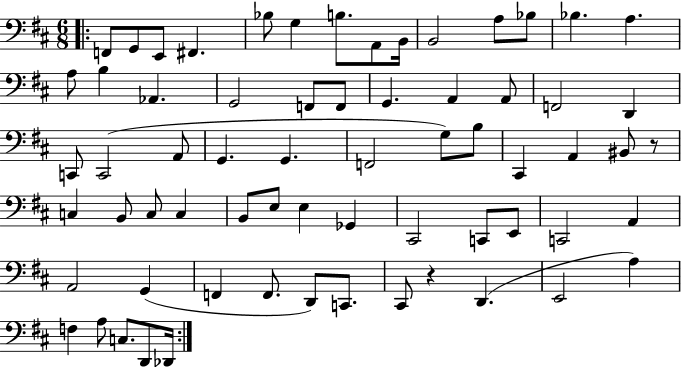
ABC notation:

X:1
T:
M:6/8
L:1/8
K:D clef=bass
|: =F,, G,, E,, ^F,,3 | _B, G,2 =B,3/2 A,, =B,,/2 | B,,4 A, _B, | _B,3 A,3 |
A, B,2 _A,,3 | G,,4 =F,, =F,, | G,,3 A,,2 A,, | =F,,4 D,,2 |
=C,, (=C,,4 A,, | G,,3 G,,3 | =F,,4 G,) B, | C,,2 A,,2 ^B,, z |
=C,2 B,, =C, =C,2 | B,, E, E,2 _G,,2 | C,,4 =C,, E,, | =C,,4 A,,2 |
A,,4 (G,,2 | =F,,2 =F,,3/2 D,,) =C,,3/2 | C,, z2 (D,,3 | E,,4 A,2) |
=F,2 A, =C,3/2 D,, _D,,/2 :|